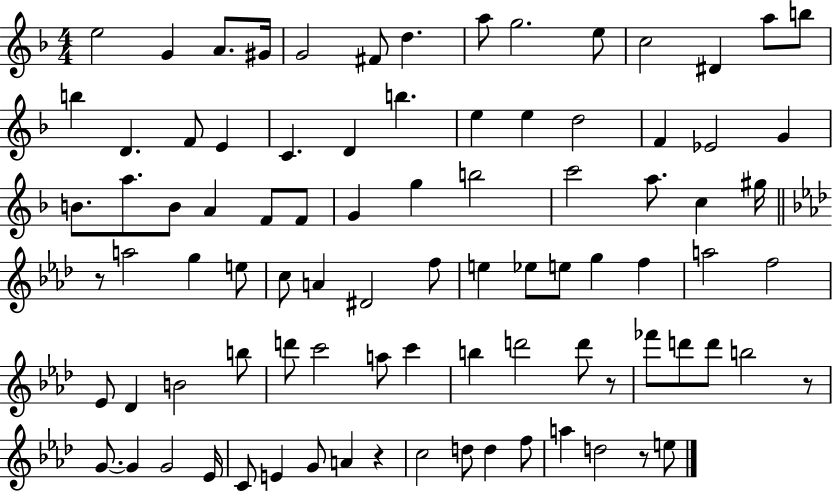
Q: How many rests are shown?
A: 5